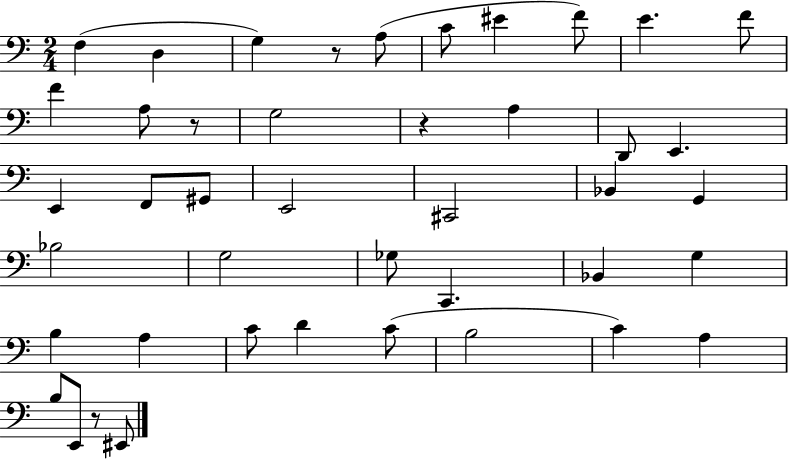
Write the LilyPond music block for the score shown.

{
  \clef bass
  \numericTimeSignature
  \time 2/4
  \key c \major
  f4( d4 | g4) r8 a8( | c'8 eis'4 f'8) | e'4. f'8 | \break f'4 a8 r8 | g2 | r4 a4 | d,8 e,4. | \break e,4 f,8 gis,8 | e,2 | cis,2 | bes,4 g,4 | \break bes2 | g2 | ges8 c,4. | bes,4 g4 | \break b4 a4 | c'8 d'4 c'8( | b2 | c'4) a4 | \break b8 e,8 r8 eis,8 | \bar "|."
}